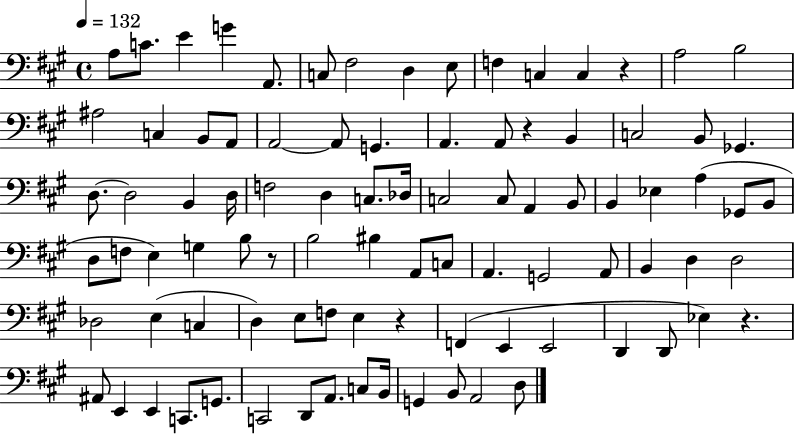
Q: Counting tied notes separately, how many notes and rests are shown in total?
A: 91